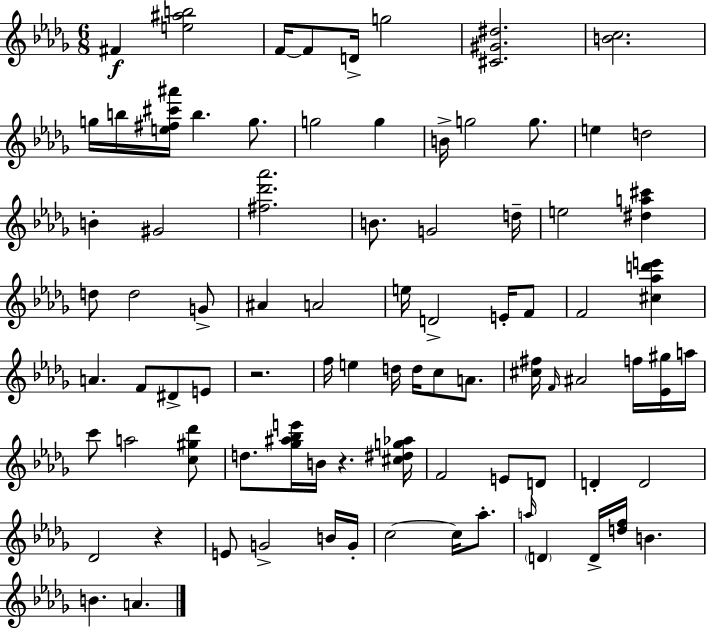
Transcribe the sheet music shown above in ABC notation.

X:1
T:
M:6/8
L:1/8
K:Bbm
!f!^F2 [=e^a=b]4 | F/2- F !accent!=D/2 =g4 | [^C^G^d]6 | [=Bc]6 |
=g/2 =b/2 [=e^f^c'^a']/2 =b3 =g3/2 | =g4 =g2 | !accent!=B/2 =g4 =g3/2 | =e2 =d4 |
.=B2 ^G4 | [^fd'a']6 | =B3/2 =G4 !tenuto!=d/2 | =e4 [^d=a^c']2 |
=d =d4 !accent!=G | ^A2 =A4 | =e/2 !accent!=D4 .=E/2 F | F4 [^ca=d'=e']2 |
=A3 F !accent!^D =E | z6 | f/2 =e2 =d/2 =d/2 c =A3/2 | [^c^f]/2 {=F/2} ^A4 =f/2 [E^g]/2 =a/2 |
c' =a4 [c^gd'] | =d3/2 [g^ab=e']/2 =B/2 z3 [^c^d=g_a]/2 | F4 =E =D | .=D2 =D4 |
D4 z2 | =E !accent!=G4 =B/2 .=G/2 | c4- c/2 .a3/2 | {=a/2} =D2 !accent!=D/2 [=df]/2 =B3 |
=B3 =A3 |]